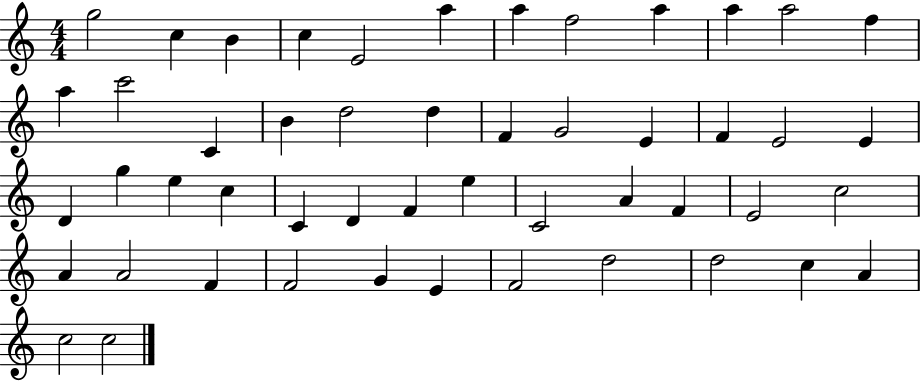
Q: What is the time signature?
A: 4/4